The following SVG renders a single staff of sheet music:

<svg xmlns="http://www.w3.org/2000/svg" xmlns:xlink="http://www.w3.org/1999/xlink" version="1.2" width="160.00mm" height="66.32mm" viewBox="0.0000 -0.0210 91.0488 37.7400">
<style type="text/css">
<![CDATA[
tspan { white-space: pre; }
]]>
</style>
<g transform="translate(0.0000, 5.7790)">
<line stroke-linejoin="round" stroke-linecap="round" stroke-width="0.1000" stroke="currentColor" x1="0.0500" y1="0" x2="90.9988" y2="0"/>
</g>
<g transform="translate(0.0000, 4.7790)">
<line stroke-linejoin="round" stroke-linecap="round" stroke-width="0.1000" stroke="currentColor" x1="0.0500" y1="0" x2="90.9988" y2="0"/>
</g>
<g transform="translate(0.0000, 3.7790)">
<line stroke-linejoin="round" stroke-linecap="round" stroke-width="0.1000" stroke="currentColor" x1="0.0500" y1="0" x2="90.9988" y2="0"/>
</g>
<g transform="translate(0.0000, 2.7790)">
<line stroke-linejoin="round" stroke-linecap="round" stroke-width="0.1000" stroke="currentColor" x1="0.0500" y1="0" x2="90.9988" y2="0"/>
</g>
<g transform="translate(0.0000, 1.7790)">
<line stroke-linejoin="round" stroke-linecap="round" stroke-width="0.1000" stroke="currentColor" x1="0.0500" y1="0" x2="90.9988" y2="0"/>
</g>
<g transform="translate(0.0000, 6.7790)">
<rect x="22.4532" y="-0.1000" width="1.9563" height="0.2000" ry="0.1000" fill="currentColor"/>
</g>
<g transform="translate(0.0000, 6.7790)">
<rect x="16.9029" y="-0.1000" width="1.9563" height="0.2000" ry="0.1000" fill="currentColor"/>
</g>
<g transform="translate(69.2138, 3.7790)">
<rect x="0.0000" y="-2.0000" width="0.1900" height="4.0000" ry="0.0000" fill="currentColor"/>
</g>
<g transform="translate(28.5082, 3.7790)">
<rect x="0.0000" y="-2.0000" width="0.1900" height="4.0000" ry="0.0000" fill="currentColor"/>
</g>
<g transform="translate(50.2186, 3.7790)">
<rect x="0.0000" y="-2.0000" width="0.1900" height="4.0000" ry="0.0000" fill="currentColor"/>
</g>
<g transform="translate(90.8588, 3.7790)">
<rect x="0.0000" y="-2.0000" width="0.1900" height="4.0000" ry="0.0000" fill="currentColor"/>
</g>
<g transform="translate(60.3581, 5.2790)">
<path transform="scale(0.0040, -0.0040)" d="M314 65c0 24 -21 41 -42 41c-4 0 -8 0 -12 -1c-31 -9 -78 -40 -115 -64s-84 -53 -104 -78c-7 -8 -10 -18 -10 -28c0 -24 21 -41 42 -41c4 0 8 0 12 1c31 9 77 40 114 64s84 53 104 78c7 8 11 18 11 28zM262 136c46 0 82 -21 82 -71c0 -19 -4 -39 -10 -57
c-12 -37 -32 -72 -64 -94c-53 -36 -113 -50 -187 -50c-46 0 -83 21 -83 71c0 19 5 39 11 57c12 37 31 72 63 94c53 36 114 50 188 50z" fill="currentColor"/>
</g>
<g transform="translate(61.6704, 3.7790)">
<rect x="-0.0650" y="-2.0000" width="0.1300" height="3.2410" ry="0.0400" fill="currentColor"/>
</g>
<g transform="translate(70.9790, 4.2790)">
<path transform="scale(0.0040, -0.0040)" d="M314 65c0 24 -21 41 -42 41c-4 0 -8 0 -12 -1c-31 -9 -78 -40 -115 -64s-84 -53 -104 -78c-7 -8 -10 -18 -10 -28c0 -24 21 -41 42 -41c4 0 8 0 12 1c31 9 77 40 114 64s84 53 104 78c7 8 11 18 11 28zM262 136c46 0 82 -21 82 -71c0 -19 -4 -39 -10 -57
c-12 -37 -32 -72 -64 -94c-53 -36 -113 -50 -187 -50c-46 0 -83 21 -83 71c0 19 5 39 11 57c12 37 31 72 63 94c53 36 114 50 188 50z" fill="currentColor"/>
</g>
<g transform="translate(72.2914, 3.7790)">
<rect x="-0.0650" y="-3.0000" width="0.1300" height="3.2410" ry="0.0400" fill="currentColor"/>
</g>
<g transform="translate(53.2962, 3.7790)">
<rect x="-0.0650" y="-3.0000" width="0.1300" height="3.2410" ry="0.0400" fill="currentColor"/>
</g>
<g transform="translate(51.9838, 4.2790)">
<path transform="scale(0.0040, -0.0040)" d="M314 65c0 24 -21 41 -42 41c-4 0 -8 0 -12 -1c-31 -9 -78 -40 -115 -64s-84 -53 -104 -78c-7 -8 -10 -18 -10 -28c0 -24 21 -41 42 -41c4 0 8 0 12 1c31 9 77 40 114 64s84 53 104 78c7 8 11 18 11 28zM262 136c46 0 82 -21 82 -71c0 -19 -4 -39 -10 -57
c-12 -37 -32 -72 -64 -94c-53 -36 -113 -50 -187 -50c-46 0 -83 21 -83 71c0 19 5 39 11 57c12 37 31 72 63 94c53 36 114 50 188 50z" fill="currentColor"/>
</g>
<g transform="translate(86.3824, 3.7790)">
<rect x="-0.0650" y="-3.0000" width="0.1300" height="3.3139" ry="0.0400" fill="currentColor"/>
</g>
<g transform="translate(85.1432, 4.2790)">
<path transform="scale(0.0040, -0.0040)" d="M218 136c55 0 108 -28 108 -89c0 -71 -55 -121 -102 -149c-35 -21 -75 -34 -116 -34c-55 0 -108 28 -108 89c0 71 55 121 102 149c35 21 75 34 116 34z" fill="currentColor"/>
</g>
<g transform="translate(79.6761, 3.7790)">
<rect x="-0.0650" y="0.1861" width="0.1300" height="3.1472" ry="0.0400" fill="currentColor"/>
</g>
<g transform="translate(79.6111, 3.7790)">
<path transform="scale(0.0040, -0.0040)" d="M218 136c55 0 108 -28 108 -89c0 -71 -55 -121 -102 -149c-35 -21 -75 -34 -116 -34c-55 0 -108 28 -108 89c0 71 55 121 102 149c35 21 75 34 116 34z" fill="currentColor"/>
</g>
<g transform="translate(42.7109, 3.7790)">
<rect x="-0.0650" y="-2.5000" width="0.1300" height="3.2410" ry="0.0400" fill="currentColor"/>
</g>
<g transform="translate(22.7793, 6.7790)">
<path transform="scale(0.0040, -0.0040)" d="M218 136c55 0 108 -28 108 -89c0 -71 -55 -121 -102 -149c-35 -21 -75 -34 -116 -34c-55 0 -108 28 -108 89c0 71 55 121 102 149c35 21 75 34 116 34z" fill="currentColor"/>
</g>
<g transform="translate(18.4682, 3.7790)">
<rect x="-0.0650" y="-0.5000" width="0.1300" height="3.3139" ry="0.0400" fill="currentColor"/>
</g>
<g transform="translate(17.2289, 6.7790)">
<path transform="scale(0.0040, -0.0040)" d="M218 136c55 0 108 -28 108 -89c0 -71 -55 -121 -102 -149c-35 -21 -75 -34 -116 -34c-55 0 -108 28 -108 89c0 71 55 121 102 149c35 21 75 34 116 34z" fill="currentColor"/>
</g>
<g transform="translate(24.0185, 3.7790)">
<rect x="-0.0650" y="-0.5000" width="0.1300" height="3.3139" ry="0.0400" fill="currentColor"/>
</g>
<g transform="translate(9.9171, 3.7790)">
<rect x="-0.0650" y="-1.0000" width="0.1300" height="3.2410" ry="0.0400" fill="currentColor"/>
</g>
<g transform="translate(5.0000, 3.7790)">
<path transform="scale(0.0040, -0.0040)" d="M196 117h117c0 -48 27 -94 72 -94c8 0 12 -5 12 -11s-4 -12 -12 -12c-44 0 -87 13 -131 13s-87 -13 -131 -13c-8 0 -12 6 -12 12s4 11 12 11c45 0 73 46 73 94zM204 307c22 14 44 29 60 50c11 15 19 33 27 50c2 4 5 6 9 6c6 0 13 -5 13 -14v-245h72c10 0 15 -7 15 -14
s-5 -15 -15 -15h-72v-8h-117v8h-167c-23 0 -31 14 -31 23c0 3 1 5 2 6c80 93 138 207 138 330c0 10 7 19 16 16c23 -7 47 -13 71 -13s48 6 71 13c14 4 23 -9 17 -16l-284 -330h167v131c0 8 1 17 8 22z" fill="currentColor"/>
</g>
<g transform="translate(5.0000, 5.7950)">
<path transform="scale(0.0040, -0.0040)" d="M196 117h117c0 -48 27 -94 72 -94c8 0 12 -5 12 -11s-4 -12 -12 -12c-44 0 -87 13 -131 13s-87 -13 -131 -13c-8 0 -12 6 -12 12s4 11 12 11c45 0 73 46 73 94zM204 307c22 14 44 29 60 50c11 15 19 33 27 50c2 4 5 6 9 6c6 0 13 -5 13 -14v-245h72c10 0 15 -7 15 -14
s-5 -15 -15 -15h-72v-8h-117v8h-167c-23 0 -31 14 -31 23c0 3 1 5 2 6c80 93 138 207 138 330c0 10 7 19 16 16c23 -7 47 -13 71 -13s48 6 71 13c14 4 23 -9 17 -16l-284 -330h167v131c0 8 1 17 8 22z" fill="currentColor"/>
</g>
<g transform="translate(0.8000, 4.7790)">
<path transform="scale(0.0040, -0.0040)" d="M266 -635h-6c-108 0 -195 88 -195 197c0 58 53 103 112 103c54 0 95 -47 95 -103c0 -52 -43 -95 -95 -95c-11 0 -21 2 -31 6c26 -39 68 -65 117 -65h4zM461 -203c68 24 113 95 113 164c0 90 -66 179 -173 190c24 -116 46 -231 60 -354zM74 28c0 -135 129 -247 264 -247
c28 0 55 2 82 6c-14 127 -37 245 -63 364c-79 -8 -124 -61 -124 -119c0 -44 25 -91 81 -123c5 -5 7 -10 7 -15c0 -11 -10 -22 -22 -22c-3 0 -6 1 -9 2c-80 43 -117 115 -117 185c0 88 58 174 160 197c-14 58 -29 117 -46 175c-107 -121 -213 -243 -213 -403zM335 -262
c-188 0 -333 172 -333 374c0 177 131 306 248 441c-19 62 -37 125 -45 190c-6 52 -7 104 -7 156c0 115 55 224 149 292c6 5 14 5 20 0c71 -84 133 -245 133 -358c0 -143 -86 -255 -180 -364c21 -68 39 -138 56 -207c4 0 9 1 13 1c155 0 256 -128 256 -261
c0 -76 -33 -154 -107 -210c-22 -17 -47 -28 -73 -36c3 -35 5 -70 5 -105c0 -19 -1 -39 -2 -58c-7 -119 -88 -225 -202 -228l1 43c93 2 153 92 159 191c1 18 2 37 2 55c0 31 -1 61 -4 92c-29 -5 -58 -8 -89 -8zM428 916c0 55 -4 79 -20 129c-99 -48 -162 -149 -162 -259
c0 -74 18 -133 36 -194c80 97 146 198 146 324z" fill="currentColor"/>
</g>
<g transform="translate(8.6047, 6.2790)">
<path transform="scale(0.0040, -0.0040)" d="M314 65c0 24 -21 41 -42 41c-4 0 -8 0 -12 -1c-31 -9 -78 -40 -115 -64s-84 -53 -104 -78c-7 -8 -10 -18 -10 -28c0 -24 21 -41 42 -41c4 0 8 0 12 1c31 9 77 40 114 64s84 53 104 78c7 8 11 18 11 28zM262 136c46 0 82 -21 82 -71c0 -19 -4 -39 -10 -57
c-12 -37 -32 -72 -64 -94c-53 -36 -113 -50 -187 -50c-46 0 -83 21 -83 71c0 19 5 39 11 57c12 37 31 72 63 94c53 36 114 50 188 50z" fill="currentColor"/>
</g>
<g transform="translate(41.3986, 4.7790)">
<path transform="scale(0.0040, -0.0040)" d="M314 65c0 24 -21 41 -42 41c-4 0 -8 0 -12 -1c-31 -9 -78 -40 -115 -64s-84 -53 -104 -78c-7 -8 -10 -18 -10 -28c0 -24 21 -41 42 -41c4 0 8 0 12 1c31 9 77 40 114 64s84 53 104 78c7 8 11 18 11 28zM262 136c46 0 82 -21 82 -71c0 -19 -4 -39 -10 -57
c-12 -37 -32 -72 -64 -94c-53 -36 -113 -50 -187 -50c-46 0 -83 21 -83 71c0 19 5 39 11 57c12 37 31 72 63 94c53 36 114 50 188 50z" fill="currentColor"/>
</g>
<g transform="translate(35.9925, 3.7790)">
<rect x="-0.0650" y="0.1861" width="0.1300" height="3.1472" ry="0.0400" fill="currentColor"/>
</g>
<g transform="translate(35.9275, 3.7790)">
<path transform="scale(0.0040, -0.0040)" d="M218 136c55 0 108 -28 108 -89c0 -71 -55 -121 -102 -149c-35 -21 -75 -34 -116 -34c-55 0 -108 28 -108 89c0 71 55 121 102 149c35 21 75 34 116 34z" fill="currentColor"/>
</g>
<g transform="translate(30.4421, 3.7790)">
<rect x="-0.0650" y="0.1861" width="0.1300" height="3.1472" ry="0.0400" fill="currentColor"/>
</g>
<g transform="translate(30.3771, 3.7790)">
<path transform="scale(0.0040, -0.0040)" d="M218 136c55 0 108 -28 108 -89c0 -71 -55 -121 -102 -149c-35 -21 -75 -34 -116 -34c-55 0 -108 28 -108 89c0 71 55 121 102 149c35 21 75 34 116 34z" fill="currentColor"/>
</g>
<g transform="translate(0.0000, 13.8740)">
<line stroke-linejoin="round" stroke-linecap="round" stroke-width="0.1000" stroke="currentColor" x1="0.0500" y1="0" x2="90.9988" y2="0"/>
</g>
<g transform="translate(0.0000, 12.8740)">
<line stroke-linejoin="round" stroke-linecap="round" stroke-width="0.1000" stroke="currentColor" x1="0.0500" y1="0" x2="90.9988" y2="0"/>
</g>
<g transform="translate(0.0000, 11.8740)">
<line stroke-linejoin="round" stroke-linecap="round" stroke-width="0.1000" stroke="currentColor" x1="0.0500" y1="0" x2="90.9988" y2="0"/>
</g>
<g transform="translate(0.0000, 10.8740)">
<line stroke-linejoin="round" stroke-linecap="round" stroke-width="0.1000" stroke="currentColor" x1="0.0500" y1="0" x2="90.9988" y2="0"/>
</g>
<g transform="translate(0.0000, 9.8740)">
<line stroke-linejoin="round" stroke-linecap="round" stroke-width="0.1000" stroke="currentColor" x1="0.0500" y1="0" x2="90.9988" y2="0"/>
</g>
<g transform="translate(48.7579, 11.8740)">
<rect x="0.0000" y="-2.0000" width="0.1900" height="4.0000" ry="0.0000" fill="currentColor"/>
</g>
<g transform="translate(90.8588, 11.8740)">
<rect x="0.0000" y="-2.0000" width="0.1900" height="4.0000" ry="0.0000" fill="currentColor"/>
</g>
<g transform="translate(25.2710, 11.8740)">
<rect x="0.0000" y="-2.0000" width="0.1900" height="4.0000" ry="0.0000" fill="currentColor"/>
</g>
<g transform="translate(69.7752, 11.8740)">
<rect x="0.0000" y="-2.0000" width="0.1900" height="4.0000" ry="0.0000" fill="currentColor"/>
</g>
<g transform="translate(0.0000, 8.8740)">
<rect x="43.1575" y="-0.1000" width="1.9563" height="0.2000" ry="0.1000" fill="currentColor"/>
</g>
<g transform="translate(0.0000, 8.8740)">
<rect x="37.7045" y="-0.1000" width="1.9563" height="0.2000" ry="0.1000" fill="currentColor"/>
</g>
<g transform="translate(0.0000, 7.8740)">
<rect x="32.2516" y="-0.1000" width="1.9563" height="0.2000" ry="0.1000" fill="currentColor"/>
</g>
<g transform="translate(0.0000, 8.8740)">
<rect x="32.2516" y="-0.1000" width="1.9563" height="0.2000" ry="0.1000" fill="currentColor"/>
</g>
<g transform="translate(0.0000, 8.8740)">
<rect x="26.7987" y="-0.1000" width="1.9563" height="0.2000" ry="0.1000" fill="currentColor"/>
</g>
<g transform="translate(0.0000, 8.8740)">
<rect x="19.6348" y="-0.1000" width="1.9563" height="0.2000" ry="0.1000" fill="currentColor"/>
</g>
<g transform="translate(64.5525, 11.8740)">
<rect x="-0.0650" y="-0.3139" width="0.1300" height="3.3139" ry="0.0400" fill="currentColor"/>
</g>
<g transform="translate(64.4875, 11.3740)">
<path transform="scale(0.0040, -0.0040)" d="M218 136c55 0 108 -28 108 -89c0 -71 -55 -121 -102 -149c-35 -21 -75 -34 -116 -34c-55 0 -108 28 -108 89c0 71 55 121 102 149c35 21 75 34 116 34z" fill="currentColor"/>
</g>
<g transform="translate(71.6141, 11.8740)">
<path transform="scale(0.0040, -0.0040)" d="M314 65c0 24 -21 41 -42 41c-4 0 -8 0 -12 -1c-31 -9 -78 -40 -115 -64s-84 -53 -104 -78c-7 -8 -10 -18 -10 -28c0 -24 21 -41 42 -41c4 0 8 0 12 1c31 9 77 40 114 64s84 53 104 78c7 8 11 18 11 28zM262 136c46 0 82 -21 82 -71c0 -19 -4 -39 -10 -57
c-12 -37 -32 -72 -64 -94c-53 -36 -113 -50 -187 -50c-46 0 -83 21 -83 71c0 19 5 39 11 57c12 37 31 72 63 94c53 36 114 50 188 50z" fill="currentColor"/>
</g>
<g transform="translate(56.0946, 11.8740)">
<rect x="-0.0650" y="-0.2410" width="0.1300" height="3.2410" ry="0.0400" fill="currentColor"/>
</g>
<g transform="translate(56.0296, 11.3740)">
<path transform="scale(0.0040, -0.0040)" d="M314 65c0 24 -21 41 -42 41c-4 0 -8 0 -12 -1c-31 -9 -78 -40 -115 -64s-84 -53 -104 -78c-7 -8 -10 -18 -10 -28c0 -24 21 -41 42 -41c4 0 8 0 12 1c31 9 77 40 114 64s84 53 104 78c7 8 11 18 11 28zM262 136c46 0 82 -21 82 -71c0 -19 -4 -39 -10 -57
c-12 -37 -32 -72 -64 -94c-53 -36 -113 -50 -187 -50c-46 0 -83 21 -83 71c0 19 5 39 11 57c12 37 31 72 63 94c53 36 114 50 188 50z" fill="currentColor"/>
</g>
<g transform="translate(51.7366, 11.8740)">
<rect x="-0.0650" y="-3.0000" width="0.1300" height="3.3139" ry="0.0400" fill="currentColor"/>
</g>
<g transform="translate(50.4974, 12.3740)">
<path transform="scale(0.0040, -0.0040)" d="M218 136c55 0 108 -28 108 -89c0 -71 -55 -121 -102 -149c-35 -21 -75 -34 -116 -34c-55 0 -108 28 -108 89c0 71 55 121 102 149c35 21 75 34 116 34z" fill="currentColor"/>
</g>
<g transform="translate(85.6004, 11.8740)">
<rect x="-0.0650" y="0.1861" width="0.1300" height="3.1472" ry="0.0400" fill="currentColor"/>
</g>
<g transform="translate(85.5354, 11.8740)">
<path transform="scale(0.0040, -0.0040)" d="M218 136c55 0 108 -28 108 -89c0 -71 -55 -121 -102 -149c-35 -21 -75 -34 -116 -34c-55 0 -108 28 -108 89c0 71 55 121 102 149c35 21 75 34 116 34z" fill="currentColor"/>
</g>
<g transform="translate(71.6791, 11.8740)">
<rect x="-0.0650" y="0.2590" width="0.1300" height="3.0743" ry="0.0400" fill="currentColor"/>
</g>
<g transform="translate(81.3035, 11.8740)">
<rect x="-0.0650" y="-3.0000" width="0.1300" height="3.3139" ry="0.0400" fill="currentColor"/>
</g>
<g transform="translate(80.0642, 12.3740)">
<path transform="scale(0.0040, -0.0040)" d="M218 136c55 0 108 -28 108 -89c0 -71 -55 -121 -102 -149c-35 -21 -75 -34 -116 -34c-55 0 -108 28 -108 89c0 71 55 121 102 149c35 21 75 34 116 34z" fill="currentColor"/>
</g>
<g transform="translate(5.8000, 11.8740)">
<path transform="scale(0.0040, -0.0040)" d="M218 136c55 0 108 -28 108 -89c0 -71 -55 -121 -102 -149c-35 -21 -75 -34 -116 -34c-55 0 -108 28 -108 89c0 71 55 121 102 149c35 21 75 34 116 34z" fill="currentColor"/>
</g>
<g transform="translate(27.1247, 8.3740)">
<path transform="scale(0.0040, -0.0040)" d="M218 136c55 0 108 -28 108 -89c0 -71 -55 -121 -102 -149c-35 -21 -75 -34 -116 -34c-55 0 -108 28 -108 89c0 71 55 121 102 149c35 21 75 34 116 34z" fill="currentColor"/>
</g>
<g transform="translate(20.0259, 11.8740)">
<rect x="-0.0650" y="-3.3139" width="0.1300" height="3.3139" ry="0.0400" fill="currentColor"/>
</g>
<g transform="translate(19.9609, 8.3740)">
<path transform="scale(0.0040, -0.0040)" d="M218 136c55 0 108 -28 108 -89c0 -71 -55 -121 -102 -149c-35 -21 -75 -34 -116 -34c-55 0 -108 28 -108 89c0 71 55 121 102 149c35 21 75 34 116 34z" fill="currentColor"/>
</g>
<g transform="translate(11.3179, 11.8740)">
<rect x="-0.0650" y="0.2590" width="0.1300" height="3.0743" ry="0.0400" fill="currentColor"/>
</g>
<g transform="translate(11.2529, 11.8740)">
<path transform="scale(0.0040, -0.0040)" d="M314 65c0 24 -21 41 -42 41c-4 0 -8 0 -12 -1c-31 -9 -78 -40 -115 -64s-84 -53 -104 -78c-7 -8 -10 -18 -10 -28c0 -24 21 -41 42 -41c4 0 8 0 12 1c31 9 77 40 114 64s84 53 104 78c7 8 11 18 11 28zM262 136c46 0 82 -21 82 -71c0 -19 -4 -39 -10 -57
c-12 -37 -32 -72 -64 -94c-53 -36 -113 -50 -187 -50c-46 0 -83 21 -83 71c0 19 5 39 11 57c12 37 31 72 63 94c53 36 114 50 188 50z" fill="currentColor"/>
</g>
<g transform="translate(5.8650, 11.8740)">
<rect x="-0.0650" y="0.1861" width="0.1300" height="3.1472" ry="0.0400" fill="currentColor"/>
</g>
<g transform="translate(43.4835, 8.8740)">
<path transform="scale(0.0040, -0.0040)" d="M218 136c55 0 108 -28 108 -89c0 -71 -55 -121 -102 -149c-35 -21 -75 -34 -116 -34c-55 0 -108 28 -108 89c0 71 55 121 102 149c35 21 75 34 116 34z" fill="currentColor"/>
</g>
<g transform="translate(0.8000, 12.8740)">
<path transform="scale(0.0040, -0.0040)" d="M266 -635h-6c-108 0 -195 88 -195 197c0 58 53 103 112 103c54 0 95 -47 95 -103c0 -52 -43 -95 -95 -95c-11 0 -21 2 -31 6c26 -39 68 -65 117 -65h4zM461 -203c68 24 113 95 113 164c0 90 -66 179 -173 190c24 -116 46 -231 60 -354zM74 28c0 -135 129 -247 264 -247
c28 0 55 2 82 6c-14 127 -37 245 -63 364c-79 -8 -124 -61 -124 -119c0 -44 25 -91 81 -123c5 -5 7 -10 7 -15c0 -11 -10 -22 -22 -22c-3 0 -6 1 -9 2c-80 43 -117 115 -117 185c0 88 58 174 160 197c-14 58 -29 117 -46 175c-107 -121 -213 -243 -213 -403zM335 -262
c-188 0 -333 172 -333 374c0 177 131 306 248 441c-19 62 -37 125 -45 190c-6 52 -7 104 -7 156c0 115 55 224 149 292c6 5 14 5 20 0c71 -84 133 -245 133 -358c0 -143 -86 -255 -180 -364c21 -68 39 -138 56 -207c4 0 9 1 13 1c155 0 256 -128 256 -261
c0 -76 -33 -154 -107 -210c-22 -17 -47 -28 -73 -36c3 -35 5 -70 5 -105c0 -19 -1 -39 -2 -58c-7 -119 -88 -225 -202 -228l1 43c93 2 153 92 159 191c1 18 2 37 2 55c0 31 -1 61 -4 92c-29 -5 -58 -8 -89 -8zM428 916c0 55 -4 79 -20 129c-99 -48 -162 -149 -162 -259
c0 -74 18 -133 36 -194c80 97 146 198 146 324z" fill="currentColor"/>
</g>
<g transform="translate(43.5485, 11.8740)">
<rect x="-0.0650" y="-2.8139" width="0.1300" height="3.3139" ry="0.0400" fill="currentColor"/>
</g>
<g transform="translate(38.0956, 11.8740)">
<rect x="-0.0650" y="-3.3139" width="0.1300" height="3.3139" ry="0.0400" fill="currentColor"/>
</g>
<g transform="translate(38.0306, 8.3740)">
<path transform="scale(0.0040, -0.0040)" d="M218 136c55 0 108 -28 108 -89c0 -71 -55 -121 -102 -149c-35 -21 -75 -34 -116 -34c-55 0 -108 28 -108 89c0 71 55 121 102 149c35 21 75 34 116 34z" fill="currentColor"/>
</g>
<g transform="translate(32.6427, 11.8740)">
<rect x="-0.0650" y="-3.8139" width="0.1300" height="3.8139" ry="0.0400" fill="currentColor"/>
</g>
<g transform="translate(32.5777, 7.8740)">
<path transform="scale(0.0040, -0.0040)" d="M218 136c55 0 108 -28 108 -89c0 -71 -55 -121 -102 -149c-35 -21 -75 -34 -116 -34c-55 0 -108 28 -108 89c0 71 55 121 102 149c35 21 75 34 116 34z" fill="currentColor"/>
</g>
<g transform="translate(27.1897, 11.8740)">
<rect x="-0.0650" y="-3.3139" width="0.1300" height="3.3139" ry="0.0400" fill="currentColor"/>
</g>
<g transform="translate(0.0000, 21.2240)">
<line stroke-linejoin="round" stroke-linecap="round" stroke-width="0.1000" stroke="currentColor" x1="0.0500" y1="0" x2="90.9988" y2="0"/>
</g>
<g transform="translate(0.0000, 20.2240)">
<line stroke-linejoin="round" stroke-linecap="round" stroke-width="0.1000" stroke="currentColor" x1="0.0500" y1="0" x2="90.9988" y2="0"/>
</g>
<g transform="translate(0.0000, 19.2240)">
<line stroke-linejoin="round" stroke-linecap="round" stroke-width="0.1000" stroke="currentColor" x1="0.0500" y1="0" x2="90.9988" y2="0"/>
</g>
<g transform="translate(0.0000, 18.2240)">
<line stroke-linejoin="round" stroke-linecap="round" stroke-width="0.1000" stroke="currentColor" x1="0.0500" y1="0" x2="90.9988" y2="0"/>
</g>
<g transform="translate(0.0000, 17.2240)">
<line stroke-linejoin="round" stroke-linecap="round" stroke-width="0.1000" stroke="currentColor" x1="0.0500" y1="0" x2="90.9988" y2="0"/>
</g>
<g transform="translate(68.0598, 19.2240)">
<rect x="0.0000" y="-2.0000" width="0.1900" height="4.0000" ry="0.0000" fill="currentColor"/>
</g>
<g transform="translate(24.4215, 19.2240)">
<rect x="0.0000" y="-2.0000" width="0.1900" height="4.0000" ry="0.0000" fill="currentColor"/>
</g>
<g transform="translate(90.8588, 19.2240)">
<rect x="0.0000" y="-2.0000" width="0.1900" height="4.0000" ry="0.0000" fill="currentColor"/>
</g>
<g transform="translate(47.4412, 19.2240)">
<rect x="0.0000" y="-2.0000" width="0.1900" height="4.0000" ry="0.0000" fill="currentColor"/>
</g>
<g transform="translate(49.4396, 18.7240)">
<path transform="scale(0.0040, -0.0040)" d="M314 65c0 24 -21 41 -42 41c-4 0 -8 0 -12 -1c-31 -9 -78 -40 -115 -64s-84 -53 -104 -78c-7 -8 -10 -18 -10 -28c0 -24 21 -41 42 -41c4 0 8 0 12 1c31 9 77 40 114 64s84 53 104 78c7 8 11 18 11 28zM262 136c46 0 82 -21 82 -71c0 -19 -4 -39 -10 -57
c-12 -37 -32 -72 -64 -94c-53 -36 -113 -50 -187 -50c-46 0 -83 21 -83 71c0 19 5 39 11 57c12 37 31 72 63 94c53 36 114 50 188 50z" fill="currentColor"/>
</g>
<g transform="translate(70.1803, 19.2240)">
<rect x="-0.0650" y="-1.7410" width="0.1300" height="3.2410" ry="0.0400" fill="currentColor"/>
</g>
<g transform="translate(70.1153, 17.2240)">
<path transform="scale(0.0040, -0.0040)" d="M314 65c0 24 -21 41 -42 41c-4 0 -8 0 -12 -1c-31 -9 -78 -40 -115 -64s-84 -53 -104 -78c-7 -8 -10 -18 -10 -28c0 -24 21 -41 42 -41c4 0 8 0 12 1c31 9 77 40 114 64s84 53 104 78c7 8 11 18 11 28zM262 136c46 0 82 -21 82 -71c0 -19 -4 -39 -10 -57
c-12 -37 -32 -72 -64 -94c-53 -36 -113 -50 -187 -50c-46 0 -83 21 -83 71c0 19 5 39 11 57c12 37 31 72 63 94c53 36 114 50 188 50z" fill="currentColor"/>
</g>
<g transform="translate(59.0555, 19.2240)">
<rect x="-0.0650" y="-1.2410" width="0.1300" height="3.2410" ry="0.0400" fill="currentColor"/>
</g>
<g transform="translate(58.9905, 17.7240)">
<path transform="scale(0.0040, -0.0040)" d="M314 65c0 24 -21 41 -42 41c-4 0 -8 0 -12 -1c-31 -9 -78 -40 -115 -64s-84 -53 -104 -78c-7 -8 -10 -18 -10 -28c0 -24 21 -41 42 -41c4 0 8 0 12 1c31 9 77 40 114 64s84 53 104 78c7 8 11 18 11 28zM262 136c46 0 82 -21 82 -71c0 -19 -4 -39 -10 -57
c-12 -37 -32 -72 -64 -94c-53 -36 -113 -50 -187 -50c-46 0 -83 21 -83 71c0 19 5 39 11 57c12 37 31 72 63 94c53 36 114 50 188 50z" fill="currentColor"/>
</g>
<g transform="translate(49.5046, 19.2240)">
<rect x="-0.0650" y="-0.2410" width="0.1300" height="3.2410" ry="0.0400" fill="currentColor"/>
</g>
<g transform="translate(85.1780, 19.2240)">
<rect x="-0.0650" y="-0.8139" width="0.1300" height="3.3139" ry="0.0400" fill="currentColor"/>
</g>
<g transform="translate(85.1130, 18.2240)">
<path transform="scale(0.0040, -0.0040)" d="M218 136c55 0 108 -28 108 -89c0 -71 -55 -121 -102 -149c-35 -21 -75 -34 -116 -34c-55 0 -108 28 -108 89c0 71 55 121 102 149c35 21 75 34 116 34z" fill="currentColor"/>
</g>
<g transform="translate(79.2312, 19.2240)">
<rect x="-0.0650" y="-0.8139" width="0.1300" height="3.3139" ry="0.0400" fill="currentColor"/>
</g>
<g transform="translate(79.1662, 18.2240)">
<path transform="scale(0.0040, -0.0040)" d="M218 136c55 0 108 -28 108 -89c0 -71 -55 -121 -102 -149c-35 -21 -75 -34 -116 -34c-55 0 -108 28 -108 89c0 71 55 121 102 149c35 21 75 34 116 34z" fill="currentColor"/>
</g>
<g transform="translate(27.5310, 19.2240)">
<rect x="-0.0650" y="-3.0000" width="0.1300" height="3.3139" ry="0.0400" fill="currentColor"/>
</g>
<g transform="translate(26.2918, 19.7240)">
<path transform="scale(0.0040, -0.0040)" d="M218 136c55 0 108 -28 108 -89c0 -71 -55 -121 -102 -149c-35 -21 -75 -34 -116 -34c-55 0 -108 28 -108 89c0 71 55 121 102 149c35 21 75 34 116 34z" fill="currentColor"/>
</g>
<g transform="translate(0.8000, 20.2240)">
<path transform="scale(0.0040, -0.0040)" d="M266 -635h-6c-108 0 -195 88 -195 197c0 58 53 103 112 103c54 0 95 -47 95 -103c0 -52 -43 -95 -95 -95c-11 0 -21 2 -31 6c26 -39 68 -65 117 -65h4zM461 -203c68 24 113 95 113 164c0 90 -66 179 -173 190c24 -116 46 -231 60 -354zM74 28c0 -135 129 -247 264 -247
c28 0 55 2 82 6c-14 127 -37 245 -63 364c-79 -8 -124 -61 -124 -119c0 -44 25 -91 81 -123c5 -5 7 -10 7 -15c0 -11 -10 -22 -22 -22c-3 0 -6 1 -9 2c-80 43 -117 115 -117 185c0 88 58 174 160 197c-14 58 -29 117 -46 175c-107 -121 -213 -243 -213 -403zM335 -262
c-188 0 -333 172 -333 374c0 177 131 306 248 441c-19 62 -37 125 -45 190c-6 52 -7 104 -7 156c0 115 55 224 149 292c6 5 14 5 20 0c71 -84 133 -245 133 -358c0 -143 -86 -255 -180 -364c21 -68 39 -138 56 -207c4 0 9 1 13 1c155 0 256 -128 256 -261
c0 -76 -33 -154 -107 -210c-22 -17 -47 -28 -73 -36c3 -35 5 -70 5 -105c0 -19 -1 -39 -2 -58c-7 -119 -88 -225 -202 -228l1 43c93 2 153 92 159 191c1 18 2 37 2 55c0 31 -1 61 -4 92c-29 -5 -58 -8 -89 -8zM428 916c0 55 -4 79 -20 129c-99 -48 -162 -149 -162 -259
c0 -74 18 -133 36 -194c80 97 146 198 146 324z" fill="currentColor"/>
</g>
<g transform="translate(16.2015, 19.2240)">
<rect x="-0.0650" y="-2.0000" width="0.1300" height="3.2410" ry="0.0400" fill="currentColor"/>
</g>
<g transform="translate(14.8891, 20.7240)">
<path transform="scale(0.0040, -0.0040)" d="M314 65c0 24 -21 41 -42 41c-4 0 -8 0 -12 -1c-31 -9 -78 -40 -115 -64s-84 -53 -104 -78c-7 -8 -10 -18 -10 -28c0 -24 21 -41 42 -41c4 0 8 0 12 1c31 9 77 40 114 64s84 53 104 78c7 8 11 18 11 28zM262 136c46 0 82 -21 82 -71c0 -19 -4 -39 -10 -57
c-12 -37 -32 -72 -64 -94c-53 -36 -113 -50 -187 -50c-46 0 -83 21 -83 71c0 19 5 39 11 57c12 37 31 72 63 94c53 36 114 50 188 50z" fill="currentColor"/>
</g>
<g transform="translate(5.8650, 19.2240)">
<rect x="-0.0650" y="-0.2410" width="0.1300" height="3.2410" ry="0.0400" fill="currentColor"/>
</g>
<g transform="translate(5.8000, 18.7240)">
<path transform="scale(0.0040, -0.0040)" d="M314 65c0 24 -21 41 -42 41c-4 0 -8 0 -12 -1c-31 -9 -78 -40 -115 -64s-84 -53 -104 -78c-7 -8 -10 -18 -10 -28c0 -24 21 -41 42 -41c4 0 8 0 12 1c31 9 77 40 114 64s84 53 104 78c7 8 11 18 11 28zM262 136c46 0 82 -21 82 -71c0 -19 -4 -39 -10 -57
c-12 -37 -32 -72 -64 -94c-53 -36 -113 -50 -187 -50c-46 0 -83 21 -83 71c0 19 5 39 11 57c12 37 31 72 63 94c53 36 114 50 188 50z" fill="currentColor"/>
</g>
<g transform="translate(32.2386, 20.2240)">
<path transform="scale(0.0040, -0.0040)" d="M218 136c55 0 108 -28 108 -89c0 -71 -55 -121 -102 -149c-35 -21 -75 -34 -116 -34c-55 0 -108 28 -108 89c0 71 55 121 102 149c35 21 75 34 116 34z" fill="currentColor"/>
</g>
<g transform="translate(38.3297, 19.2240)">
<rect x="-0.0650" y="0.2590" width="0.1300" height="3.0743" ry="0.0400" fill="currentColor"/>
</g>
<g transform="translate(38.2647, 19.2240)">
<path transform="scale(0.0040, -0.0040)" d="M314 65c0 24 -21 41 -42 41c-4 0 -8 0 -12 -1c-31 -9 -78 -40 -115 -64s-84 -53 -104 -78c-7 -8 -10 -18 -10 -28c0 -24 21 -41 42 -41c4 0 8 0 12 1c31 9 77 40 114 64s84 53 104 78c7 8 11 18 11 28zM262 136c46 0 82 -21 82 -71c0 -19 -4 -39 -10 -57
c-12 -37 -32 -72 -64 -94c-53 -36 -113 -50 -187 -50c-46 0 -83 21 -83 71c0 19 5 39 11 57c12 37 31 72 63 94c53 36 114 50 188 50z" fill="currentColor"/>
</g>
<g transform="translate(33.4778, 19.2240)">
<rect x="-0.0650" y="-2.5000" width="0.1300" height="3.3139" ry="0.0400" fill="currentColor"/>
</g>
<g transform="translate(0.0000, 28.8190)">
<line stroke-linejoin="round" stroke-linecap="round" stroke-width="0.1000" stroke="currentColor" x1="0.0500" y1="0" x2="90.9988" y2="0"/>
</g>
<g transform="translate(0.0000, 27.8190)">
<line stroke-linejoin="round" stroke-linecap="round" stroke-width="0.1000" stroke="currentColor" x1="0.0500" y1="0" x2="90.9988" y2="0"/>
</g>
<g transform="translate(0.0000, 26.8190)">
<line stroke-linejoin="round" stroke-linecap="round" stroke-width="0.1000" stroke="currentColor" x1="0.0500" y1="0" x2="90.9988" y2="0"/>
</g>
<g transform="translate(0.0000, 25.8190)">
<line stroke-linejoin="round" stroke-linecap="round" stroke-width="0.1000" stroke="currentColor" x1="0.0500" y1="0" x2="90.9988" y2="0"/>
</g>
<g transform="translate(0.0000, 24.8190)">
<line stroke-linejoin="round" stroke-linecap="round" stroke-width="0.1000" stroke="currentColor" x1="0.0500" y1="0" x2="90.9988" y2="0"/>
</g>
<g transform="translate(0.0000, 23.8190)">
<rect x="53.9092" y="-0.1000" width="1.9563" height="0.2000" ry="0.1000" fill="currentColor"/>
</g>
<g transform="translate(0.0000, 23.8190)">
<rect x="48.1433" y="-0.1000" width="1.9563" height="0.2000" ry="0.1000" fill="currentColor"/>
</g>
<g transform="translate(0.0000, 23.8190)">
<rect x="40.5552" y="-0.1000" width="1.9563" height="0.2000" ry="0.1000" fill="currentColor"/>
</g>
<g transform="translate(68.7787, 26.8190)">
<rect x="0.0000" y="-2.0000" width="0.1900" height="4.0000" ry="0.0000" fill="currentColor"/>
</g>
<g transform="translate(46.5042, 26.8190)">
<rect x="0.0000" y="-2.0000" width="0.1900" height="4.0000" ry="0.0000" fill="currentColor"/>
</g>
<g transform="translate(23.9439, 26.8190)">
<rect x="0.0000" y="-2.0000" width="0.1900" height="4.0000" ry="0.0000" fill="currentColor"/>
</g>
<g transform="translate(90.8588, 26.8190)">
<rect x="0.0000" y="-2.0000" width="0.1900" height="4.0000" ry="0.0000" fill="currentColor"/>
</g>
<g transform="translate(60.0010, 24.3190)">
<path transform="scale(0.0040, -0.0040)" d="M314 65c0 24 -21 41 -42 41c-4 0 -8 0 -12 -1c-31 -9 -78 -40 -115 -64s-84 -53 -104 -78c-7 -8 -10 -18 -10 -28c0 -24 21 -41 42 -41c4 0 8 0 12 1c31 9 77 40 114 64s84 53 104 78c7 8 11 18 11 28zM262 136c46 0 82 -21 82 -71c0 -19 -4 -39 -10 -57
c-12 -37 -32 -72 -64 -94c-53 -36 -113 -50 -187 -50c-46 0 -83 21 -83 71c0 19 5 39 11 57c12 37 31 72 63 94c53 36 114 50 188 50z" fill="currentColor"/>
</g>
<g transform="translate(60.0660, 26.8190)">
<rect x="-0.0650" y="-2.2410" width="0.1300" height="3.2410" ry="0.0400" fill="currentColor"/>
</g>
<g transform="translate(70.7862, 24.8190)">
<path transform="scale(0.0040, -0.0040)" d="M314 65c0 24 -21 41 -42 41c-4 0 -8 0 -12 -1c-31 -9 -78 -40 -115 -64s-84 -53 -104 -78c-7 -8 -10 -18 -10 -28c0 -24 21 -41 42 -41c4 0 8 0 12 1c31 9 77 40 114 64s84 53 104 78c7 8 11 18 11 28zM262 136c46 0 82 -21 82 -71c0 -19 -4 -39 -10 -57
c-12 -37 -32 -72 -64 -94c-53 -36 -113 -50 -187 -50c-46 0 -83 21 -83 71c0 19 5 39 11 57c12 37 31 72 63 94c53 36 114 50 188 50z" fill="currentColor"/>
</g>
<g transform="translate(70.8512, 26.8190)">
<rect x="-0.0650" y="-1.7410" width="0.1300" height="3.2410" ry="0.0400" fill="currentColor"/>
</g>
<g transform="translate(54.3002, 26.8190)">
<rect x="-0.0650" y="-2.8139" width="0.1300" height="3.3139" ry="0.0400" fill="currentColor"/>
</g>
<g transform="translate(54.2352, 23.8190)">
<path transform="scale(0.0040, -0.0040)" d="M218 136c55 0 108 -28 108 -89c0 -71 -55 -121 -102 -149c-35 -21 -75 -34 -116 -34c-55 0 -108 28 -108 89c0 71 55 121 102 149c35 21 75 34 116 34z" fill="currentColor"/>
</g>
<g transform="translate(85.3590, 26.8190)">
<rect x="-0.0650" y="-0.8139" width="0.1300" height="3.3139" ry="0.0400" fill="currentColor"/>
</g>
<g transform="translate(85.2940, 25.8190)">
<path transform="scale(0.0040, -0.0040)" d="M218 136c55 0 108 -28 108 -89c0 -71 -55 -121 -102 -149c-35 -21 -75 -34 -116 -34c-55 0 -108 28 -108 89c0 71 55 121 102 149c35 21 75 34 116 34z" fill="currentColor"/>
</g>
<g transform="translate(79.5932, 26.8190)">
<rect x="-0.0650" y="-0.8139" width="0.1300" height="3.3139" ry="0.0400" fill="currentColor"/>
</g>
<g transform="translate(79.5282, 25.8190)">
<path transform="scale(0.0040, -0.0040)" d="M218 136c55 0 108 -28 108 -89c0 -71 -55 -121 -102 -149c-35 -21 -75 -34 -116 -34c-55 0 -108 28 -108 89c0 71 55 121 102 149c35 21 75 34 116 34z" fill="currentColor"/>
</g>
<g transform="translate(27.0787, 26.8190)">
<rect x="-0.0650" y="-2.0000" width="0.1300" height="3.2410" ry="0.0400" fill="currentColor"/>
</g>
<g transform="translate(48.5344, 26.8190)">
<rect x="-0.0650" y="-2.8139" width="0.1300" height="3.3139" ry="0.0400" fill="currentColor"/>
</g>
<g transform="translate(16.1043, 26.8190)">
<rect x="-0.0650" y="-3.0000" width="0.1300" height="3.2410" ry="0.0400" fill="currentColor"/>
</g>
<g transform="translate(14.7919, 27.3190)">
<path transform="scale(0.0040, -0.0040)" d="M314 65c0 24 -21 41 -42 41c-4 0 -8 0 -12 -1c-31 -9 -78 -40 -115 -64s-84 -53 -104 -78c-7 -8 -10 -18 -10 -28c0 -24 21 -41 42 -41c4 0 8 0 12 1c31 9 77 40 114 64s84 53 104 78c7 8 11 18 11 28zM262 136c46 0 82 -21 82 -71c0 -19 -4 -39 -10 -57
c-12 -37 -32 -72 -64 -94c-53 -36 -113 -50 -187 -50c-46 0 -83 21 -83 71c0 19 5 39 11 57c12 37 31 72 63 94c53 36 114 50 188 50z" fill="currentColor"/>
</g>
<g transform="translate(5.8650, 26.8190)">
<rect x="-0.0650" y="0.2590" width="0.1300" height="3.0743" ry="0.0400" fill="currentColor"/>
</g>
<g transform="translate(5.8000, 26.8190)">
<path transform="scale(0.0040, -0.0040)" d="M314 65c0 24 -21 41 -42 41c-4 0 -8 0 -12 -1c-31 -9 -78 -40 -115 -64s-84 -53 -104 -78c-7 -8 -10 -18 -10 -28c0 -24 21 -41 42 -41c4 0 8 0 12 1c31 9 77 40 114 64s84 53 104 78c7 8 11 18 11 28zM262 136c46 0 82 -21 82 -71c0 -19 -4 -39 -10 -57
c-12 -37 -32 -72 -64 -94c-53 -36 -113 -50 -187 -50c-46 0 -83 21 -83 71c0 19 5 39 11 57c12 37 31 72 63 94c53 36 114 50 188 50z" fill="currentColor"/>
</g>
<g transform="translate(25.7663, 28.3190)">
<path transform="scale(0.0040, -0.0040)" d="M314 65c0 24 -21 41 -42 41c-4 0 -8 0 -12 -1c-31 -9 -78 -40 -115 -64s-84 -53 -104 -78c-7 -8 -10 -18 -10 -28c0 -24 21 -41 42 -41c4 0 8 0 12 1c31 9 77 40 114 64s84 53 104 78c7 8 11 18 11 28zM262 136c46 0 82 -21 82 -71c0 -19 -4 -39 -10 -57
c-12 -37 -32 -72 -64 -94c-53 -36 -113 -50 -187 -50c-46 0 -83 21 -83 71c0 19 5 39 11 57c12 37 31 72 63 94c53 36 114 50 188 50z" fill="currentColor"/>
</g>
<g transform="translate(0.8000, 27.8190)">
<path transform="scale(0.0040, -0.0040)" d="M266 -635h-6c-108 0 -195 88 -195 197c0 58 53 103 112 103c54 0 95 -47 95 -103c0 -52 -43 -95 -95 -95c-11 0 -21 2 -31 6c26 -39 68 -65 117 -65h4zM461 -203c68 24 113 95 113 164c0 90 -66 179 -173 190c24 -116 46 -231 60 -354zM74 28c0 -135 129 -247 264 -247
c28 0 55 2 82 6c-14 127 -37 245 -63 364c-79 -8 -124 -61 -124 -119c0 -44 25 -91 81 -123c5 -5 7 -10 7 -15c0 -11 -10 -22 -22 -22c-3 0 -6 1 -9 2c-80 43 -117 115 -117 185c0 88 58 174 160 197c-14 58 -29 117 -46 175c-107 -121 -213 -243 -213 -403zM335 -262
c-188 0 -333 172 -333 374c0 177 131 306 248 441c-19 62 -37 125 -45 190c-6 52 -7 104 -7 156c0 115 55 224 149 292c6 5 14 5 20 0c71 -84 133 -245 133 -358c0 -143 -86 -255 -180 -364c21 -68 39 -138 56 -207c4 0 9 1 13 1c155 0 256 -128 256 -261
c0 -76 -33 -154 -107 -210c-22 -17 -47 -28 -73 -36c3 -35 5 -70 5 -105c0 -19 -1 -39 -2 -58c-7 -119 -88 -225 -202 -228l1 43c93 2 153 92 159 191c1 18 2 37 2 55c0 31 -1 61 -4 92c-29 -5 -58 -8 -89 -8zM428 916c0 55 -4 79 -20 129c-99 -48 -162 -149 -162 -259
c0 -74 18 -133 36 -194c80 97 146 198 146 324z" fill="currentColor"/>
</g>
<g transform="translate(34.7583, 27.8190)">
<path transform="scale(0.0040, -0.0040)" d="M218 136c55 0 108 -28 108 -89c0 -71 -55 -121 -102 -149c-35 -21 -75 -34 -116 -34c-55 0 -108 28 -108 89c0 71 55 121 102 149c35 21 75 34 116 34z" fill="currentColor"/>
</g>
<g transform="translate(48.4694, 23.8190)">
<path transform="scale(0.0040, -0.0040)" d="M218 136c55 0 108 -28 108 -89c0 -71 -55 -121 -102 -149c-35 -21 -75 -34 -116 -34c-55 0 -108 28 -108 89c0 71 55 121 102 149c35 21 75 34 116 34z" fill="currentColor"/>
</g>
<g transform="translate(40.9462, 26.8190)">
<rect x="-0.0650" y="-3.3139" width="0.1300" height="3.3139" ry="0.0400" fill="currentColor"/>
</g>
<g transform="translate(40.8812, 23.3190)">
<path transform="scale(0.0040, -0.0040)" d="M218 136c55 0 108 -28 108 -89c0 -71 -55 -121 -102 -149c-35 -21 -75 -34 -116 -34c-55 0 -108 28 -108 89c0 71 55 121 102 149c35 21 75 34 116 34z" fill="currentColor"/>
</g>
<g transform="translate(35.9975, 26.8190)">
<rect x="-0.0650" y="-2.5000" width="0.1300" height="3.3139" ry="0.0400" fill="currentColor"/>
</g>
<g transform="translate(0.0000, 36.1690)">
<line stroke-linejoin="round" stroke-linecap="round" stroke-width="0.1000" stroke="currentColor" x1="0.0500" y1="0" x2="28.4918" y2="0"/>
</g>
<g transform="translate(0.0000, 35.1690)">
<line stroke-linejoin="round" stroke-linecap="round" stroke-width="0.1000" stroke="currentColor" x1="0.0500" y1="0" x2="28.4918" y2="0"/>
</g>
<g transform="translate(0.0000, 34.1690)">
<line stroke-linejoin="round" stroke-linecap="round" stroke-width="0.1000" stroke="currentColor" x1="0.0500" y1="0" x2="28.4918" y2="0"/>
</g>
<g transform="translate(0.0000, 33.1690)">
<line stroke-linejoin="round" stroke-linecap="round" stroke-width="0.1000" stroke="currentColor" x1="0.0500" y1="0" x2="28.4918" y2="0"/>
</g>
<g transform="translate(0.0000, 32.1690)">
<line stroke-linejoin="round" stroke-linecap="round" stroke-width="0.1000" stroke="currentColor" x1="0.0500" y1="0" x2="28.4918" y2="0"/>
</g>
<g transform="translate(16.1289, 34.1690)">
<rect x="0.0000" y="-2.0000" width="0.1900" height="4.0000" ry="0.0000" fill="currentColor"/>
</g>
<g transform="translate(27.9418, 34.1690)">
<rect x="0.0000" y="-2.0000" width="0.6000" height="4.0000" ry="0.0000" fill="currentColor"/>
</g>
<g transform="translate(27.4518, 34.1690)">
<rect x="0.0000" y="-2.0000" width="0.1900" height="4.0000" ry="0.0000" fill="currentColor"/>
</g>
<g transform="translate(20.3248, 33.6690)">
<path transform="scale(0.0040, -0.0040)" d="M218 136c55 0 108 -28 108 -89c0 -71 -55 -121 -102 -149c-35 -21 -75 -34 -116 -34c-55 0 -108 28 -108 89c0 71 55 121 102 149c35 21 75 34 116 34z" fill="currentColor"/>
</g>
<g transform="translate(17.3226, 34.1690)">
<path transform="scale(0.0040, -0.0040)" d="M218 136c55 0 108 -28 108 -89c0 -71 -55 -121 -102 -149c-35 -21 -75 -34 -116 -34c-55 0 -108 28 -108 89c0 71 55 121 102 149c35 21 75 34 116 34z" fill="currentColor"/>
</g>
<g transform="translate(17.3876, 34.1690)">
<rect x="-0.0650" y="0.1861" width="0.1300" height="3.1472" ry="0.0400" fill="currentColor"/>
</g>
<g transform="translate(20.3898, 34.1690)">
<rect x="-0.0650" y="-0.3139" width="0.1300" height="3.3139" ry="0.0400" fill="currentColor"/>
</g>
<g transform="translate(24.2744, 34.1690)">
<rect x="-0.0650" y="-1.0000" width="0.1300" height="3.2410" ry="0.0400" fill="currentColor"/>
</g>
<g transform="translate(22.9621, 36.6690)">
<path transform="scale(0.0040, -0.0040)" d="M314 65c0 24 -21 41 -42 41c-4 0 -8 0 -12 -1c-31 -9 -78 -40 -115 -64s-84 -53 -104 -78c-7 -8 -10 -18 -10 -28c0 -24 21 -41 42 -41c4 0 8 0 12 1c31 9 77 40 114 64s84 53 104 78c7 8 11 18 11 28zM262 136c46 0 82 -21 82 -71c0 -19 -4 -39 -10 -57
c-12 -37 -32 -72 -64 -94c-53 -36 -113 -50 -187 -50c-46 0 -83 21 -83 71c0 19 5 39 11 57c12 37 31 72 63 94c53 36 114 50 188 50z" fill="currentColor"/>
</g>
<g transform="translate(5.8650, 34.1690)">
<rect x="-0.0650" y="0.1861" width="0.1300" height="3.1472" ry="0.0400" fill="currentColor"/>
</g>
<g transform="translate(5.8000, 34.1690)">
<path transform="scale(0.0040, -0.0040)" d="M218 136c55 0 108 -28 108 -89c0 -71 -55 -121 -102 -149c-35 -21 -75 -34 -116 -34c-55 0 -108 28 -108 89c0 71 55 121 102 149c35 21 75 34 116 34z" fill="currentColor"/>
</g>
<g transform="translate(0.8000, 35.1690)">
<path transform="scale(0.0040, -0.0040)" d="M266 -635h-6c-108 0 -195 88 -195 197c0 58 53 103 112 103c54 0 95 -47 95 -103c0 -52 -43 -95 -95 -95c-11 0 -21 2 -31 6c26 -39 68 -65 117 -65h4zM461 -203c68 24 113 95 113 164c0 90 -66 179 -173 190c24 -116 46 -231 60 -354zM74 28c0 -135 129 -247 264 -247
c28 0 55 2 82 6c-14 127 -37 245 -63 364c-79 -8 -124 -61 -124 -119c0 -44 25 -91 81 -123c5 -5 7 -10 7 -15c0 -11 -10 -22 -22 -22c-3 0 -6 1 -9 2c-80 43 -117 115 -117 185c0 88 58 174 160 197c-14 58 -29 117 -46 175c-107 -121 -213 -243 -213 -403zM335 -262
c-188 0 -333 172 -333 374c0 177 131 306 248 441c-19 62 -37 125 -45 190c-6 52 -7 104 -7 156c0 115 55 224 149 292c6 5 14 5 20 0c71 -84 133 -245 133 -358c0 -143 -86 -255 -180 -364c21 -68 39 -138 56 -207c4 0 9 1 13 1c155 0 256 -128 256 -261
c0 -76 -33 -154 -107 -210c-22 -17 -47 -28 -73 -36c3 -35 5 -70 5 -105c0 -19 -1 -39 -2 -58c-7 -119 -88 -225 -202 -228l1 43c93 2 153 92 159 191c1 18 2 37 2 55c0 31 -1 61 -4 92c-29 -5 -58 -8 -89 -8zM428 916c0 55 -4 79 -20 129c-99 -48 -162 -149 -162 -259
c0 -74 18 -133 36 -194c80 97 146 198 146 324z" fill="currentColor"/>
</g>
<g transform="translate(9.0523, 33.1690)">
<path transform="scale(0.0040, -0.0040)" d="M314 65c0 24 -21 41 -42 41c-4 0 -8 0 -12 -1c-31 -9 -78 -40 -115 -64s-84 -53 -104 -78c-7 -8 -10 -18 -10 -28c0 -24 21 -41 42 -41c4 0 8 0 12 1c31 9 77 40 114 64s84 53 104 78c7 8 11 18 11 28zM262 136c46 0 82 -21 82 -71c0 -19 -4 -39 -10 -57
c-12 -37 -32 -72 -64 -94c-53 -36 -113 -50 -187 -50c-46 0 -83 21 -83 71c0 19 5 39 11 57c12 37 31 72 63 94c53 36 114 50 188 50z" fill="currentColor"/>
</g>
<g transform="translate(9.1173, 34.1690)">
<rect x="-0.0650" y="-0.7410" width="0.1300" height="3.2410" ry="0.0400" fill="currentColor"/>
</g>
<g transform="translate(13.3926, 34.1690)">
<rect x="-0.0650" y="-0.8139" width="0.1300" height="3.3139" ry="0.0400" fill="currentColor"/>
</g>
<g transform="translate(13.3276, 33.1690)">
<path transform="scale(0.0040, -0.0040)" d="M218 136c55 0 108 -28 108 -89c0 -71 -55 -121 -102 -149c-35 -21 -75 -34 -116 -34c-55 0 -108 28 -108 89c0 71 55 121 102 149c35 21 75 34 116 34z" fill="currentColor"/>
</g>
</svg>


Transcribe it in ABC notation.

X:1
T:
M:4/4
L:1/8
K:C
D4 C2 C2 | B2 B2 G4 | A4 F4 | A4 B2 A2 |
B2 B4 b2 | b2 c'2 b2 a2 | A2 c4 c2 | B4 A2 B2 |
c4 F4 | A2 G2 B4 | c4 e4 | f4 d2 d2 |
B4 A4 | F4 G2 b2 | a2 a2 g4 | f4 d2 d2 |
B2 d4 d2 | B2 c2 D4 |]